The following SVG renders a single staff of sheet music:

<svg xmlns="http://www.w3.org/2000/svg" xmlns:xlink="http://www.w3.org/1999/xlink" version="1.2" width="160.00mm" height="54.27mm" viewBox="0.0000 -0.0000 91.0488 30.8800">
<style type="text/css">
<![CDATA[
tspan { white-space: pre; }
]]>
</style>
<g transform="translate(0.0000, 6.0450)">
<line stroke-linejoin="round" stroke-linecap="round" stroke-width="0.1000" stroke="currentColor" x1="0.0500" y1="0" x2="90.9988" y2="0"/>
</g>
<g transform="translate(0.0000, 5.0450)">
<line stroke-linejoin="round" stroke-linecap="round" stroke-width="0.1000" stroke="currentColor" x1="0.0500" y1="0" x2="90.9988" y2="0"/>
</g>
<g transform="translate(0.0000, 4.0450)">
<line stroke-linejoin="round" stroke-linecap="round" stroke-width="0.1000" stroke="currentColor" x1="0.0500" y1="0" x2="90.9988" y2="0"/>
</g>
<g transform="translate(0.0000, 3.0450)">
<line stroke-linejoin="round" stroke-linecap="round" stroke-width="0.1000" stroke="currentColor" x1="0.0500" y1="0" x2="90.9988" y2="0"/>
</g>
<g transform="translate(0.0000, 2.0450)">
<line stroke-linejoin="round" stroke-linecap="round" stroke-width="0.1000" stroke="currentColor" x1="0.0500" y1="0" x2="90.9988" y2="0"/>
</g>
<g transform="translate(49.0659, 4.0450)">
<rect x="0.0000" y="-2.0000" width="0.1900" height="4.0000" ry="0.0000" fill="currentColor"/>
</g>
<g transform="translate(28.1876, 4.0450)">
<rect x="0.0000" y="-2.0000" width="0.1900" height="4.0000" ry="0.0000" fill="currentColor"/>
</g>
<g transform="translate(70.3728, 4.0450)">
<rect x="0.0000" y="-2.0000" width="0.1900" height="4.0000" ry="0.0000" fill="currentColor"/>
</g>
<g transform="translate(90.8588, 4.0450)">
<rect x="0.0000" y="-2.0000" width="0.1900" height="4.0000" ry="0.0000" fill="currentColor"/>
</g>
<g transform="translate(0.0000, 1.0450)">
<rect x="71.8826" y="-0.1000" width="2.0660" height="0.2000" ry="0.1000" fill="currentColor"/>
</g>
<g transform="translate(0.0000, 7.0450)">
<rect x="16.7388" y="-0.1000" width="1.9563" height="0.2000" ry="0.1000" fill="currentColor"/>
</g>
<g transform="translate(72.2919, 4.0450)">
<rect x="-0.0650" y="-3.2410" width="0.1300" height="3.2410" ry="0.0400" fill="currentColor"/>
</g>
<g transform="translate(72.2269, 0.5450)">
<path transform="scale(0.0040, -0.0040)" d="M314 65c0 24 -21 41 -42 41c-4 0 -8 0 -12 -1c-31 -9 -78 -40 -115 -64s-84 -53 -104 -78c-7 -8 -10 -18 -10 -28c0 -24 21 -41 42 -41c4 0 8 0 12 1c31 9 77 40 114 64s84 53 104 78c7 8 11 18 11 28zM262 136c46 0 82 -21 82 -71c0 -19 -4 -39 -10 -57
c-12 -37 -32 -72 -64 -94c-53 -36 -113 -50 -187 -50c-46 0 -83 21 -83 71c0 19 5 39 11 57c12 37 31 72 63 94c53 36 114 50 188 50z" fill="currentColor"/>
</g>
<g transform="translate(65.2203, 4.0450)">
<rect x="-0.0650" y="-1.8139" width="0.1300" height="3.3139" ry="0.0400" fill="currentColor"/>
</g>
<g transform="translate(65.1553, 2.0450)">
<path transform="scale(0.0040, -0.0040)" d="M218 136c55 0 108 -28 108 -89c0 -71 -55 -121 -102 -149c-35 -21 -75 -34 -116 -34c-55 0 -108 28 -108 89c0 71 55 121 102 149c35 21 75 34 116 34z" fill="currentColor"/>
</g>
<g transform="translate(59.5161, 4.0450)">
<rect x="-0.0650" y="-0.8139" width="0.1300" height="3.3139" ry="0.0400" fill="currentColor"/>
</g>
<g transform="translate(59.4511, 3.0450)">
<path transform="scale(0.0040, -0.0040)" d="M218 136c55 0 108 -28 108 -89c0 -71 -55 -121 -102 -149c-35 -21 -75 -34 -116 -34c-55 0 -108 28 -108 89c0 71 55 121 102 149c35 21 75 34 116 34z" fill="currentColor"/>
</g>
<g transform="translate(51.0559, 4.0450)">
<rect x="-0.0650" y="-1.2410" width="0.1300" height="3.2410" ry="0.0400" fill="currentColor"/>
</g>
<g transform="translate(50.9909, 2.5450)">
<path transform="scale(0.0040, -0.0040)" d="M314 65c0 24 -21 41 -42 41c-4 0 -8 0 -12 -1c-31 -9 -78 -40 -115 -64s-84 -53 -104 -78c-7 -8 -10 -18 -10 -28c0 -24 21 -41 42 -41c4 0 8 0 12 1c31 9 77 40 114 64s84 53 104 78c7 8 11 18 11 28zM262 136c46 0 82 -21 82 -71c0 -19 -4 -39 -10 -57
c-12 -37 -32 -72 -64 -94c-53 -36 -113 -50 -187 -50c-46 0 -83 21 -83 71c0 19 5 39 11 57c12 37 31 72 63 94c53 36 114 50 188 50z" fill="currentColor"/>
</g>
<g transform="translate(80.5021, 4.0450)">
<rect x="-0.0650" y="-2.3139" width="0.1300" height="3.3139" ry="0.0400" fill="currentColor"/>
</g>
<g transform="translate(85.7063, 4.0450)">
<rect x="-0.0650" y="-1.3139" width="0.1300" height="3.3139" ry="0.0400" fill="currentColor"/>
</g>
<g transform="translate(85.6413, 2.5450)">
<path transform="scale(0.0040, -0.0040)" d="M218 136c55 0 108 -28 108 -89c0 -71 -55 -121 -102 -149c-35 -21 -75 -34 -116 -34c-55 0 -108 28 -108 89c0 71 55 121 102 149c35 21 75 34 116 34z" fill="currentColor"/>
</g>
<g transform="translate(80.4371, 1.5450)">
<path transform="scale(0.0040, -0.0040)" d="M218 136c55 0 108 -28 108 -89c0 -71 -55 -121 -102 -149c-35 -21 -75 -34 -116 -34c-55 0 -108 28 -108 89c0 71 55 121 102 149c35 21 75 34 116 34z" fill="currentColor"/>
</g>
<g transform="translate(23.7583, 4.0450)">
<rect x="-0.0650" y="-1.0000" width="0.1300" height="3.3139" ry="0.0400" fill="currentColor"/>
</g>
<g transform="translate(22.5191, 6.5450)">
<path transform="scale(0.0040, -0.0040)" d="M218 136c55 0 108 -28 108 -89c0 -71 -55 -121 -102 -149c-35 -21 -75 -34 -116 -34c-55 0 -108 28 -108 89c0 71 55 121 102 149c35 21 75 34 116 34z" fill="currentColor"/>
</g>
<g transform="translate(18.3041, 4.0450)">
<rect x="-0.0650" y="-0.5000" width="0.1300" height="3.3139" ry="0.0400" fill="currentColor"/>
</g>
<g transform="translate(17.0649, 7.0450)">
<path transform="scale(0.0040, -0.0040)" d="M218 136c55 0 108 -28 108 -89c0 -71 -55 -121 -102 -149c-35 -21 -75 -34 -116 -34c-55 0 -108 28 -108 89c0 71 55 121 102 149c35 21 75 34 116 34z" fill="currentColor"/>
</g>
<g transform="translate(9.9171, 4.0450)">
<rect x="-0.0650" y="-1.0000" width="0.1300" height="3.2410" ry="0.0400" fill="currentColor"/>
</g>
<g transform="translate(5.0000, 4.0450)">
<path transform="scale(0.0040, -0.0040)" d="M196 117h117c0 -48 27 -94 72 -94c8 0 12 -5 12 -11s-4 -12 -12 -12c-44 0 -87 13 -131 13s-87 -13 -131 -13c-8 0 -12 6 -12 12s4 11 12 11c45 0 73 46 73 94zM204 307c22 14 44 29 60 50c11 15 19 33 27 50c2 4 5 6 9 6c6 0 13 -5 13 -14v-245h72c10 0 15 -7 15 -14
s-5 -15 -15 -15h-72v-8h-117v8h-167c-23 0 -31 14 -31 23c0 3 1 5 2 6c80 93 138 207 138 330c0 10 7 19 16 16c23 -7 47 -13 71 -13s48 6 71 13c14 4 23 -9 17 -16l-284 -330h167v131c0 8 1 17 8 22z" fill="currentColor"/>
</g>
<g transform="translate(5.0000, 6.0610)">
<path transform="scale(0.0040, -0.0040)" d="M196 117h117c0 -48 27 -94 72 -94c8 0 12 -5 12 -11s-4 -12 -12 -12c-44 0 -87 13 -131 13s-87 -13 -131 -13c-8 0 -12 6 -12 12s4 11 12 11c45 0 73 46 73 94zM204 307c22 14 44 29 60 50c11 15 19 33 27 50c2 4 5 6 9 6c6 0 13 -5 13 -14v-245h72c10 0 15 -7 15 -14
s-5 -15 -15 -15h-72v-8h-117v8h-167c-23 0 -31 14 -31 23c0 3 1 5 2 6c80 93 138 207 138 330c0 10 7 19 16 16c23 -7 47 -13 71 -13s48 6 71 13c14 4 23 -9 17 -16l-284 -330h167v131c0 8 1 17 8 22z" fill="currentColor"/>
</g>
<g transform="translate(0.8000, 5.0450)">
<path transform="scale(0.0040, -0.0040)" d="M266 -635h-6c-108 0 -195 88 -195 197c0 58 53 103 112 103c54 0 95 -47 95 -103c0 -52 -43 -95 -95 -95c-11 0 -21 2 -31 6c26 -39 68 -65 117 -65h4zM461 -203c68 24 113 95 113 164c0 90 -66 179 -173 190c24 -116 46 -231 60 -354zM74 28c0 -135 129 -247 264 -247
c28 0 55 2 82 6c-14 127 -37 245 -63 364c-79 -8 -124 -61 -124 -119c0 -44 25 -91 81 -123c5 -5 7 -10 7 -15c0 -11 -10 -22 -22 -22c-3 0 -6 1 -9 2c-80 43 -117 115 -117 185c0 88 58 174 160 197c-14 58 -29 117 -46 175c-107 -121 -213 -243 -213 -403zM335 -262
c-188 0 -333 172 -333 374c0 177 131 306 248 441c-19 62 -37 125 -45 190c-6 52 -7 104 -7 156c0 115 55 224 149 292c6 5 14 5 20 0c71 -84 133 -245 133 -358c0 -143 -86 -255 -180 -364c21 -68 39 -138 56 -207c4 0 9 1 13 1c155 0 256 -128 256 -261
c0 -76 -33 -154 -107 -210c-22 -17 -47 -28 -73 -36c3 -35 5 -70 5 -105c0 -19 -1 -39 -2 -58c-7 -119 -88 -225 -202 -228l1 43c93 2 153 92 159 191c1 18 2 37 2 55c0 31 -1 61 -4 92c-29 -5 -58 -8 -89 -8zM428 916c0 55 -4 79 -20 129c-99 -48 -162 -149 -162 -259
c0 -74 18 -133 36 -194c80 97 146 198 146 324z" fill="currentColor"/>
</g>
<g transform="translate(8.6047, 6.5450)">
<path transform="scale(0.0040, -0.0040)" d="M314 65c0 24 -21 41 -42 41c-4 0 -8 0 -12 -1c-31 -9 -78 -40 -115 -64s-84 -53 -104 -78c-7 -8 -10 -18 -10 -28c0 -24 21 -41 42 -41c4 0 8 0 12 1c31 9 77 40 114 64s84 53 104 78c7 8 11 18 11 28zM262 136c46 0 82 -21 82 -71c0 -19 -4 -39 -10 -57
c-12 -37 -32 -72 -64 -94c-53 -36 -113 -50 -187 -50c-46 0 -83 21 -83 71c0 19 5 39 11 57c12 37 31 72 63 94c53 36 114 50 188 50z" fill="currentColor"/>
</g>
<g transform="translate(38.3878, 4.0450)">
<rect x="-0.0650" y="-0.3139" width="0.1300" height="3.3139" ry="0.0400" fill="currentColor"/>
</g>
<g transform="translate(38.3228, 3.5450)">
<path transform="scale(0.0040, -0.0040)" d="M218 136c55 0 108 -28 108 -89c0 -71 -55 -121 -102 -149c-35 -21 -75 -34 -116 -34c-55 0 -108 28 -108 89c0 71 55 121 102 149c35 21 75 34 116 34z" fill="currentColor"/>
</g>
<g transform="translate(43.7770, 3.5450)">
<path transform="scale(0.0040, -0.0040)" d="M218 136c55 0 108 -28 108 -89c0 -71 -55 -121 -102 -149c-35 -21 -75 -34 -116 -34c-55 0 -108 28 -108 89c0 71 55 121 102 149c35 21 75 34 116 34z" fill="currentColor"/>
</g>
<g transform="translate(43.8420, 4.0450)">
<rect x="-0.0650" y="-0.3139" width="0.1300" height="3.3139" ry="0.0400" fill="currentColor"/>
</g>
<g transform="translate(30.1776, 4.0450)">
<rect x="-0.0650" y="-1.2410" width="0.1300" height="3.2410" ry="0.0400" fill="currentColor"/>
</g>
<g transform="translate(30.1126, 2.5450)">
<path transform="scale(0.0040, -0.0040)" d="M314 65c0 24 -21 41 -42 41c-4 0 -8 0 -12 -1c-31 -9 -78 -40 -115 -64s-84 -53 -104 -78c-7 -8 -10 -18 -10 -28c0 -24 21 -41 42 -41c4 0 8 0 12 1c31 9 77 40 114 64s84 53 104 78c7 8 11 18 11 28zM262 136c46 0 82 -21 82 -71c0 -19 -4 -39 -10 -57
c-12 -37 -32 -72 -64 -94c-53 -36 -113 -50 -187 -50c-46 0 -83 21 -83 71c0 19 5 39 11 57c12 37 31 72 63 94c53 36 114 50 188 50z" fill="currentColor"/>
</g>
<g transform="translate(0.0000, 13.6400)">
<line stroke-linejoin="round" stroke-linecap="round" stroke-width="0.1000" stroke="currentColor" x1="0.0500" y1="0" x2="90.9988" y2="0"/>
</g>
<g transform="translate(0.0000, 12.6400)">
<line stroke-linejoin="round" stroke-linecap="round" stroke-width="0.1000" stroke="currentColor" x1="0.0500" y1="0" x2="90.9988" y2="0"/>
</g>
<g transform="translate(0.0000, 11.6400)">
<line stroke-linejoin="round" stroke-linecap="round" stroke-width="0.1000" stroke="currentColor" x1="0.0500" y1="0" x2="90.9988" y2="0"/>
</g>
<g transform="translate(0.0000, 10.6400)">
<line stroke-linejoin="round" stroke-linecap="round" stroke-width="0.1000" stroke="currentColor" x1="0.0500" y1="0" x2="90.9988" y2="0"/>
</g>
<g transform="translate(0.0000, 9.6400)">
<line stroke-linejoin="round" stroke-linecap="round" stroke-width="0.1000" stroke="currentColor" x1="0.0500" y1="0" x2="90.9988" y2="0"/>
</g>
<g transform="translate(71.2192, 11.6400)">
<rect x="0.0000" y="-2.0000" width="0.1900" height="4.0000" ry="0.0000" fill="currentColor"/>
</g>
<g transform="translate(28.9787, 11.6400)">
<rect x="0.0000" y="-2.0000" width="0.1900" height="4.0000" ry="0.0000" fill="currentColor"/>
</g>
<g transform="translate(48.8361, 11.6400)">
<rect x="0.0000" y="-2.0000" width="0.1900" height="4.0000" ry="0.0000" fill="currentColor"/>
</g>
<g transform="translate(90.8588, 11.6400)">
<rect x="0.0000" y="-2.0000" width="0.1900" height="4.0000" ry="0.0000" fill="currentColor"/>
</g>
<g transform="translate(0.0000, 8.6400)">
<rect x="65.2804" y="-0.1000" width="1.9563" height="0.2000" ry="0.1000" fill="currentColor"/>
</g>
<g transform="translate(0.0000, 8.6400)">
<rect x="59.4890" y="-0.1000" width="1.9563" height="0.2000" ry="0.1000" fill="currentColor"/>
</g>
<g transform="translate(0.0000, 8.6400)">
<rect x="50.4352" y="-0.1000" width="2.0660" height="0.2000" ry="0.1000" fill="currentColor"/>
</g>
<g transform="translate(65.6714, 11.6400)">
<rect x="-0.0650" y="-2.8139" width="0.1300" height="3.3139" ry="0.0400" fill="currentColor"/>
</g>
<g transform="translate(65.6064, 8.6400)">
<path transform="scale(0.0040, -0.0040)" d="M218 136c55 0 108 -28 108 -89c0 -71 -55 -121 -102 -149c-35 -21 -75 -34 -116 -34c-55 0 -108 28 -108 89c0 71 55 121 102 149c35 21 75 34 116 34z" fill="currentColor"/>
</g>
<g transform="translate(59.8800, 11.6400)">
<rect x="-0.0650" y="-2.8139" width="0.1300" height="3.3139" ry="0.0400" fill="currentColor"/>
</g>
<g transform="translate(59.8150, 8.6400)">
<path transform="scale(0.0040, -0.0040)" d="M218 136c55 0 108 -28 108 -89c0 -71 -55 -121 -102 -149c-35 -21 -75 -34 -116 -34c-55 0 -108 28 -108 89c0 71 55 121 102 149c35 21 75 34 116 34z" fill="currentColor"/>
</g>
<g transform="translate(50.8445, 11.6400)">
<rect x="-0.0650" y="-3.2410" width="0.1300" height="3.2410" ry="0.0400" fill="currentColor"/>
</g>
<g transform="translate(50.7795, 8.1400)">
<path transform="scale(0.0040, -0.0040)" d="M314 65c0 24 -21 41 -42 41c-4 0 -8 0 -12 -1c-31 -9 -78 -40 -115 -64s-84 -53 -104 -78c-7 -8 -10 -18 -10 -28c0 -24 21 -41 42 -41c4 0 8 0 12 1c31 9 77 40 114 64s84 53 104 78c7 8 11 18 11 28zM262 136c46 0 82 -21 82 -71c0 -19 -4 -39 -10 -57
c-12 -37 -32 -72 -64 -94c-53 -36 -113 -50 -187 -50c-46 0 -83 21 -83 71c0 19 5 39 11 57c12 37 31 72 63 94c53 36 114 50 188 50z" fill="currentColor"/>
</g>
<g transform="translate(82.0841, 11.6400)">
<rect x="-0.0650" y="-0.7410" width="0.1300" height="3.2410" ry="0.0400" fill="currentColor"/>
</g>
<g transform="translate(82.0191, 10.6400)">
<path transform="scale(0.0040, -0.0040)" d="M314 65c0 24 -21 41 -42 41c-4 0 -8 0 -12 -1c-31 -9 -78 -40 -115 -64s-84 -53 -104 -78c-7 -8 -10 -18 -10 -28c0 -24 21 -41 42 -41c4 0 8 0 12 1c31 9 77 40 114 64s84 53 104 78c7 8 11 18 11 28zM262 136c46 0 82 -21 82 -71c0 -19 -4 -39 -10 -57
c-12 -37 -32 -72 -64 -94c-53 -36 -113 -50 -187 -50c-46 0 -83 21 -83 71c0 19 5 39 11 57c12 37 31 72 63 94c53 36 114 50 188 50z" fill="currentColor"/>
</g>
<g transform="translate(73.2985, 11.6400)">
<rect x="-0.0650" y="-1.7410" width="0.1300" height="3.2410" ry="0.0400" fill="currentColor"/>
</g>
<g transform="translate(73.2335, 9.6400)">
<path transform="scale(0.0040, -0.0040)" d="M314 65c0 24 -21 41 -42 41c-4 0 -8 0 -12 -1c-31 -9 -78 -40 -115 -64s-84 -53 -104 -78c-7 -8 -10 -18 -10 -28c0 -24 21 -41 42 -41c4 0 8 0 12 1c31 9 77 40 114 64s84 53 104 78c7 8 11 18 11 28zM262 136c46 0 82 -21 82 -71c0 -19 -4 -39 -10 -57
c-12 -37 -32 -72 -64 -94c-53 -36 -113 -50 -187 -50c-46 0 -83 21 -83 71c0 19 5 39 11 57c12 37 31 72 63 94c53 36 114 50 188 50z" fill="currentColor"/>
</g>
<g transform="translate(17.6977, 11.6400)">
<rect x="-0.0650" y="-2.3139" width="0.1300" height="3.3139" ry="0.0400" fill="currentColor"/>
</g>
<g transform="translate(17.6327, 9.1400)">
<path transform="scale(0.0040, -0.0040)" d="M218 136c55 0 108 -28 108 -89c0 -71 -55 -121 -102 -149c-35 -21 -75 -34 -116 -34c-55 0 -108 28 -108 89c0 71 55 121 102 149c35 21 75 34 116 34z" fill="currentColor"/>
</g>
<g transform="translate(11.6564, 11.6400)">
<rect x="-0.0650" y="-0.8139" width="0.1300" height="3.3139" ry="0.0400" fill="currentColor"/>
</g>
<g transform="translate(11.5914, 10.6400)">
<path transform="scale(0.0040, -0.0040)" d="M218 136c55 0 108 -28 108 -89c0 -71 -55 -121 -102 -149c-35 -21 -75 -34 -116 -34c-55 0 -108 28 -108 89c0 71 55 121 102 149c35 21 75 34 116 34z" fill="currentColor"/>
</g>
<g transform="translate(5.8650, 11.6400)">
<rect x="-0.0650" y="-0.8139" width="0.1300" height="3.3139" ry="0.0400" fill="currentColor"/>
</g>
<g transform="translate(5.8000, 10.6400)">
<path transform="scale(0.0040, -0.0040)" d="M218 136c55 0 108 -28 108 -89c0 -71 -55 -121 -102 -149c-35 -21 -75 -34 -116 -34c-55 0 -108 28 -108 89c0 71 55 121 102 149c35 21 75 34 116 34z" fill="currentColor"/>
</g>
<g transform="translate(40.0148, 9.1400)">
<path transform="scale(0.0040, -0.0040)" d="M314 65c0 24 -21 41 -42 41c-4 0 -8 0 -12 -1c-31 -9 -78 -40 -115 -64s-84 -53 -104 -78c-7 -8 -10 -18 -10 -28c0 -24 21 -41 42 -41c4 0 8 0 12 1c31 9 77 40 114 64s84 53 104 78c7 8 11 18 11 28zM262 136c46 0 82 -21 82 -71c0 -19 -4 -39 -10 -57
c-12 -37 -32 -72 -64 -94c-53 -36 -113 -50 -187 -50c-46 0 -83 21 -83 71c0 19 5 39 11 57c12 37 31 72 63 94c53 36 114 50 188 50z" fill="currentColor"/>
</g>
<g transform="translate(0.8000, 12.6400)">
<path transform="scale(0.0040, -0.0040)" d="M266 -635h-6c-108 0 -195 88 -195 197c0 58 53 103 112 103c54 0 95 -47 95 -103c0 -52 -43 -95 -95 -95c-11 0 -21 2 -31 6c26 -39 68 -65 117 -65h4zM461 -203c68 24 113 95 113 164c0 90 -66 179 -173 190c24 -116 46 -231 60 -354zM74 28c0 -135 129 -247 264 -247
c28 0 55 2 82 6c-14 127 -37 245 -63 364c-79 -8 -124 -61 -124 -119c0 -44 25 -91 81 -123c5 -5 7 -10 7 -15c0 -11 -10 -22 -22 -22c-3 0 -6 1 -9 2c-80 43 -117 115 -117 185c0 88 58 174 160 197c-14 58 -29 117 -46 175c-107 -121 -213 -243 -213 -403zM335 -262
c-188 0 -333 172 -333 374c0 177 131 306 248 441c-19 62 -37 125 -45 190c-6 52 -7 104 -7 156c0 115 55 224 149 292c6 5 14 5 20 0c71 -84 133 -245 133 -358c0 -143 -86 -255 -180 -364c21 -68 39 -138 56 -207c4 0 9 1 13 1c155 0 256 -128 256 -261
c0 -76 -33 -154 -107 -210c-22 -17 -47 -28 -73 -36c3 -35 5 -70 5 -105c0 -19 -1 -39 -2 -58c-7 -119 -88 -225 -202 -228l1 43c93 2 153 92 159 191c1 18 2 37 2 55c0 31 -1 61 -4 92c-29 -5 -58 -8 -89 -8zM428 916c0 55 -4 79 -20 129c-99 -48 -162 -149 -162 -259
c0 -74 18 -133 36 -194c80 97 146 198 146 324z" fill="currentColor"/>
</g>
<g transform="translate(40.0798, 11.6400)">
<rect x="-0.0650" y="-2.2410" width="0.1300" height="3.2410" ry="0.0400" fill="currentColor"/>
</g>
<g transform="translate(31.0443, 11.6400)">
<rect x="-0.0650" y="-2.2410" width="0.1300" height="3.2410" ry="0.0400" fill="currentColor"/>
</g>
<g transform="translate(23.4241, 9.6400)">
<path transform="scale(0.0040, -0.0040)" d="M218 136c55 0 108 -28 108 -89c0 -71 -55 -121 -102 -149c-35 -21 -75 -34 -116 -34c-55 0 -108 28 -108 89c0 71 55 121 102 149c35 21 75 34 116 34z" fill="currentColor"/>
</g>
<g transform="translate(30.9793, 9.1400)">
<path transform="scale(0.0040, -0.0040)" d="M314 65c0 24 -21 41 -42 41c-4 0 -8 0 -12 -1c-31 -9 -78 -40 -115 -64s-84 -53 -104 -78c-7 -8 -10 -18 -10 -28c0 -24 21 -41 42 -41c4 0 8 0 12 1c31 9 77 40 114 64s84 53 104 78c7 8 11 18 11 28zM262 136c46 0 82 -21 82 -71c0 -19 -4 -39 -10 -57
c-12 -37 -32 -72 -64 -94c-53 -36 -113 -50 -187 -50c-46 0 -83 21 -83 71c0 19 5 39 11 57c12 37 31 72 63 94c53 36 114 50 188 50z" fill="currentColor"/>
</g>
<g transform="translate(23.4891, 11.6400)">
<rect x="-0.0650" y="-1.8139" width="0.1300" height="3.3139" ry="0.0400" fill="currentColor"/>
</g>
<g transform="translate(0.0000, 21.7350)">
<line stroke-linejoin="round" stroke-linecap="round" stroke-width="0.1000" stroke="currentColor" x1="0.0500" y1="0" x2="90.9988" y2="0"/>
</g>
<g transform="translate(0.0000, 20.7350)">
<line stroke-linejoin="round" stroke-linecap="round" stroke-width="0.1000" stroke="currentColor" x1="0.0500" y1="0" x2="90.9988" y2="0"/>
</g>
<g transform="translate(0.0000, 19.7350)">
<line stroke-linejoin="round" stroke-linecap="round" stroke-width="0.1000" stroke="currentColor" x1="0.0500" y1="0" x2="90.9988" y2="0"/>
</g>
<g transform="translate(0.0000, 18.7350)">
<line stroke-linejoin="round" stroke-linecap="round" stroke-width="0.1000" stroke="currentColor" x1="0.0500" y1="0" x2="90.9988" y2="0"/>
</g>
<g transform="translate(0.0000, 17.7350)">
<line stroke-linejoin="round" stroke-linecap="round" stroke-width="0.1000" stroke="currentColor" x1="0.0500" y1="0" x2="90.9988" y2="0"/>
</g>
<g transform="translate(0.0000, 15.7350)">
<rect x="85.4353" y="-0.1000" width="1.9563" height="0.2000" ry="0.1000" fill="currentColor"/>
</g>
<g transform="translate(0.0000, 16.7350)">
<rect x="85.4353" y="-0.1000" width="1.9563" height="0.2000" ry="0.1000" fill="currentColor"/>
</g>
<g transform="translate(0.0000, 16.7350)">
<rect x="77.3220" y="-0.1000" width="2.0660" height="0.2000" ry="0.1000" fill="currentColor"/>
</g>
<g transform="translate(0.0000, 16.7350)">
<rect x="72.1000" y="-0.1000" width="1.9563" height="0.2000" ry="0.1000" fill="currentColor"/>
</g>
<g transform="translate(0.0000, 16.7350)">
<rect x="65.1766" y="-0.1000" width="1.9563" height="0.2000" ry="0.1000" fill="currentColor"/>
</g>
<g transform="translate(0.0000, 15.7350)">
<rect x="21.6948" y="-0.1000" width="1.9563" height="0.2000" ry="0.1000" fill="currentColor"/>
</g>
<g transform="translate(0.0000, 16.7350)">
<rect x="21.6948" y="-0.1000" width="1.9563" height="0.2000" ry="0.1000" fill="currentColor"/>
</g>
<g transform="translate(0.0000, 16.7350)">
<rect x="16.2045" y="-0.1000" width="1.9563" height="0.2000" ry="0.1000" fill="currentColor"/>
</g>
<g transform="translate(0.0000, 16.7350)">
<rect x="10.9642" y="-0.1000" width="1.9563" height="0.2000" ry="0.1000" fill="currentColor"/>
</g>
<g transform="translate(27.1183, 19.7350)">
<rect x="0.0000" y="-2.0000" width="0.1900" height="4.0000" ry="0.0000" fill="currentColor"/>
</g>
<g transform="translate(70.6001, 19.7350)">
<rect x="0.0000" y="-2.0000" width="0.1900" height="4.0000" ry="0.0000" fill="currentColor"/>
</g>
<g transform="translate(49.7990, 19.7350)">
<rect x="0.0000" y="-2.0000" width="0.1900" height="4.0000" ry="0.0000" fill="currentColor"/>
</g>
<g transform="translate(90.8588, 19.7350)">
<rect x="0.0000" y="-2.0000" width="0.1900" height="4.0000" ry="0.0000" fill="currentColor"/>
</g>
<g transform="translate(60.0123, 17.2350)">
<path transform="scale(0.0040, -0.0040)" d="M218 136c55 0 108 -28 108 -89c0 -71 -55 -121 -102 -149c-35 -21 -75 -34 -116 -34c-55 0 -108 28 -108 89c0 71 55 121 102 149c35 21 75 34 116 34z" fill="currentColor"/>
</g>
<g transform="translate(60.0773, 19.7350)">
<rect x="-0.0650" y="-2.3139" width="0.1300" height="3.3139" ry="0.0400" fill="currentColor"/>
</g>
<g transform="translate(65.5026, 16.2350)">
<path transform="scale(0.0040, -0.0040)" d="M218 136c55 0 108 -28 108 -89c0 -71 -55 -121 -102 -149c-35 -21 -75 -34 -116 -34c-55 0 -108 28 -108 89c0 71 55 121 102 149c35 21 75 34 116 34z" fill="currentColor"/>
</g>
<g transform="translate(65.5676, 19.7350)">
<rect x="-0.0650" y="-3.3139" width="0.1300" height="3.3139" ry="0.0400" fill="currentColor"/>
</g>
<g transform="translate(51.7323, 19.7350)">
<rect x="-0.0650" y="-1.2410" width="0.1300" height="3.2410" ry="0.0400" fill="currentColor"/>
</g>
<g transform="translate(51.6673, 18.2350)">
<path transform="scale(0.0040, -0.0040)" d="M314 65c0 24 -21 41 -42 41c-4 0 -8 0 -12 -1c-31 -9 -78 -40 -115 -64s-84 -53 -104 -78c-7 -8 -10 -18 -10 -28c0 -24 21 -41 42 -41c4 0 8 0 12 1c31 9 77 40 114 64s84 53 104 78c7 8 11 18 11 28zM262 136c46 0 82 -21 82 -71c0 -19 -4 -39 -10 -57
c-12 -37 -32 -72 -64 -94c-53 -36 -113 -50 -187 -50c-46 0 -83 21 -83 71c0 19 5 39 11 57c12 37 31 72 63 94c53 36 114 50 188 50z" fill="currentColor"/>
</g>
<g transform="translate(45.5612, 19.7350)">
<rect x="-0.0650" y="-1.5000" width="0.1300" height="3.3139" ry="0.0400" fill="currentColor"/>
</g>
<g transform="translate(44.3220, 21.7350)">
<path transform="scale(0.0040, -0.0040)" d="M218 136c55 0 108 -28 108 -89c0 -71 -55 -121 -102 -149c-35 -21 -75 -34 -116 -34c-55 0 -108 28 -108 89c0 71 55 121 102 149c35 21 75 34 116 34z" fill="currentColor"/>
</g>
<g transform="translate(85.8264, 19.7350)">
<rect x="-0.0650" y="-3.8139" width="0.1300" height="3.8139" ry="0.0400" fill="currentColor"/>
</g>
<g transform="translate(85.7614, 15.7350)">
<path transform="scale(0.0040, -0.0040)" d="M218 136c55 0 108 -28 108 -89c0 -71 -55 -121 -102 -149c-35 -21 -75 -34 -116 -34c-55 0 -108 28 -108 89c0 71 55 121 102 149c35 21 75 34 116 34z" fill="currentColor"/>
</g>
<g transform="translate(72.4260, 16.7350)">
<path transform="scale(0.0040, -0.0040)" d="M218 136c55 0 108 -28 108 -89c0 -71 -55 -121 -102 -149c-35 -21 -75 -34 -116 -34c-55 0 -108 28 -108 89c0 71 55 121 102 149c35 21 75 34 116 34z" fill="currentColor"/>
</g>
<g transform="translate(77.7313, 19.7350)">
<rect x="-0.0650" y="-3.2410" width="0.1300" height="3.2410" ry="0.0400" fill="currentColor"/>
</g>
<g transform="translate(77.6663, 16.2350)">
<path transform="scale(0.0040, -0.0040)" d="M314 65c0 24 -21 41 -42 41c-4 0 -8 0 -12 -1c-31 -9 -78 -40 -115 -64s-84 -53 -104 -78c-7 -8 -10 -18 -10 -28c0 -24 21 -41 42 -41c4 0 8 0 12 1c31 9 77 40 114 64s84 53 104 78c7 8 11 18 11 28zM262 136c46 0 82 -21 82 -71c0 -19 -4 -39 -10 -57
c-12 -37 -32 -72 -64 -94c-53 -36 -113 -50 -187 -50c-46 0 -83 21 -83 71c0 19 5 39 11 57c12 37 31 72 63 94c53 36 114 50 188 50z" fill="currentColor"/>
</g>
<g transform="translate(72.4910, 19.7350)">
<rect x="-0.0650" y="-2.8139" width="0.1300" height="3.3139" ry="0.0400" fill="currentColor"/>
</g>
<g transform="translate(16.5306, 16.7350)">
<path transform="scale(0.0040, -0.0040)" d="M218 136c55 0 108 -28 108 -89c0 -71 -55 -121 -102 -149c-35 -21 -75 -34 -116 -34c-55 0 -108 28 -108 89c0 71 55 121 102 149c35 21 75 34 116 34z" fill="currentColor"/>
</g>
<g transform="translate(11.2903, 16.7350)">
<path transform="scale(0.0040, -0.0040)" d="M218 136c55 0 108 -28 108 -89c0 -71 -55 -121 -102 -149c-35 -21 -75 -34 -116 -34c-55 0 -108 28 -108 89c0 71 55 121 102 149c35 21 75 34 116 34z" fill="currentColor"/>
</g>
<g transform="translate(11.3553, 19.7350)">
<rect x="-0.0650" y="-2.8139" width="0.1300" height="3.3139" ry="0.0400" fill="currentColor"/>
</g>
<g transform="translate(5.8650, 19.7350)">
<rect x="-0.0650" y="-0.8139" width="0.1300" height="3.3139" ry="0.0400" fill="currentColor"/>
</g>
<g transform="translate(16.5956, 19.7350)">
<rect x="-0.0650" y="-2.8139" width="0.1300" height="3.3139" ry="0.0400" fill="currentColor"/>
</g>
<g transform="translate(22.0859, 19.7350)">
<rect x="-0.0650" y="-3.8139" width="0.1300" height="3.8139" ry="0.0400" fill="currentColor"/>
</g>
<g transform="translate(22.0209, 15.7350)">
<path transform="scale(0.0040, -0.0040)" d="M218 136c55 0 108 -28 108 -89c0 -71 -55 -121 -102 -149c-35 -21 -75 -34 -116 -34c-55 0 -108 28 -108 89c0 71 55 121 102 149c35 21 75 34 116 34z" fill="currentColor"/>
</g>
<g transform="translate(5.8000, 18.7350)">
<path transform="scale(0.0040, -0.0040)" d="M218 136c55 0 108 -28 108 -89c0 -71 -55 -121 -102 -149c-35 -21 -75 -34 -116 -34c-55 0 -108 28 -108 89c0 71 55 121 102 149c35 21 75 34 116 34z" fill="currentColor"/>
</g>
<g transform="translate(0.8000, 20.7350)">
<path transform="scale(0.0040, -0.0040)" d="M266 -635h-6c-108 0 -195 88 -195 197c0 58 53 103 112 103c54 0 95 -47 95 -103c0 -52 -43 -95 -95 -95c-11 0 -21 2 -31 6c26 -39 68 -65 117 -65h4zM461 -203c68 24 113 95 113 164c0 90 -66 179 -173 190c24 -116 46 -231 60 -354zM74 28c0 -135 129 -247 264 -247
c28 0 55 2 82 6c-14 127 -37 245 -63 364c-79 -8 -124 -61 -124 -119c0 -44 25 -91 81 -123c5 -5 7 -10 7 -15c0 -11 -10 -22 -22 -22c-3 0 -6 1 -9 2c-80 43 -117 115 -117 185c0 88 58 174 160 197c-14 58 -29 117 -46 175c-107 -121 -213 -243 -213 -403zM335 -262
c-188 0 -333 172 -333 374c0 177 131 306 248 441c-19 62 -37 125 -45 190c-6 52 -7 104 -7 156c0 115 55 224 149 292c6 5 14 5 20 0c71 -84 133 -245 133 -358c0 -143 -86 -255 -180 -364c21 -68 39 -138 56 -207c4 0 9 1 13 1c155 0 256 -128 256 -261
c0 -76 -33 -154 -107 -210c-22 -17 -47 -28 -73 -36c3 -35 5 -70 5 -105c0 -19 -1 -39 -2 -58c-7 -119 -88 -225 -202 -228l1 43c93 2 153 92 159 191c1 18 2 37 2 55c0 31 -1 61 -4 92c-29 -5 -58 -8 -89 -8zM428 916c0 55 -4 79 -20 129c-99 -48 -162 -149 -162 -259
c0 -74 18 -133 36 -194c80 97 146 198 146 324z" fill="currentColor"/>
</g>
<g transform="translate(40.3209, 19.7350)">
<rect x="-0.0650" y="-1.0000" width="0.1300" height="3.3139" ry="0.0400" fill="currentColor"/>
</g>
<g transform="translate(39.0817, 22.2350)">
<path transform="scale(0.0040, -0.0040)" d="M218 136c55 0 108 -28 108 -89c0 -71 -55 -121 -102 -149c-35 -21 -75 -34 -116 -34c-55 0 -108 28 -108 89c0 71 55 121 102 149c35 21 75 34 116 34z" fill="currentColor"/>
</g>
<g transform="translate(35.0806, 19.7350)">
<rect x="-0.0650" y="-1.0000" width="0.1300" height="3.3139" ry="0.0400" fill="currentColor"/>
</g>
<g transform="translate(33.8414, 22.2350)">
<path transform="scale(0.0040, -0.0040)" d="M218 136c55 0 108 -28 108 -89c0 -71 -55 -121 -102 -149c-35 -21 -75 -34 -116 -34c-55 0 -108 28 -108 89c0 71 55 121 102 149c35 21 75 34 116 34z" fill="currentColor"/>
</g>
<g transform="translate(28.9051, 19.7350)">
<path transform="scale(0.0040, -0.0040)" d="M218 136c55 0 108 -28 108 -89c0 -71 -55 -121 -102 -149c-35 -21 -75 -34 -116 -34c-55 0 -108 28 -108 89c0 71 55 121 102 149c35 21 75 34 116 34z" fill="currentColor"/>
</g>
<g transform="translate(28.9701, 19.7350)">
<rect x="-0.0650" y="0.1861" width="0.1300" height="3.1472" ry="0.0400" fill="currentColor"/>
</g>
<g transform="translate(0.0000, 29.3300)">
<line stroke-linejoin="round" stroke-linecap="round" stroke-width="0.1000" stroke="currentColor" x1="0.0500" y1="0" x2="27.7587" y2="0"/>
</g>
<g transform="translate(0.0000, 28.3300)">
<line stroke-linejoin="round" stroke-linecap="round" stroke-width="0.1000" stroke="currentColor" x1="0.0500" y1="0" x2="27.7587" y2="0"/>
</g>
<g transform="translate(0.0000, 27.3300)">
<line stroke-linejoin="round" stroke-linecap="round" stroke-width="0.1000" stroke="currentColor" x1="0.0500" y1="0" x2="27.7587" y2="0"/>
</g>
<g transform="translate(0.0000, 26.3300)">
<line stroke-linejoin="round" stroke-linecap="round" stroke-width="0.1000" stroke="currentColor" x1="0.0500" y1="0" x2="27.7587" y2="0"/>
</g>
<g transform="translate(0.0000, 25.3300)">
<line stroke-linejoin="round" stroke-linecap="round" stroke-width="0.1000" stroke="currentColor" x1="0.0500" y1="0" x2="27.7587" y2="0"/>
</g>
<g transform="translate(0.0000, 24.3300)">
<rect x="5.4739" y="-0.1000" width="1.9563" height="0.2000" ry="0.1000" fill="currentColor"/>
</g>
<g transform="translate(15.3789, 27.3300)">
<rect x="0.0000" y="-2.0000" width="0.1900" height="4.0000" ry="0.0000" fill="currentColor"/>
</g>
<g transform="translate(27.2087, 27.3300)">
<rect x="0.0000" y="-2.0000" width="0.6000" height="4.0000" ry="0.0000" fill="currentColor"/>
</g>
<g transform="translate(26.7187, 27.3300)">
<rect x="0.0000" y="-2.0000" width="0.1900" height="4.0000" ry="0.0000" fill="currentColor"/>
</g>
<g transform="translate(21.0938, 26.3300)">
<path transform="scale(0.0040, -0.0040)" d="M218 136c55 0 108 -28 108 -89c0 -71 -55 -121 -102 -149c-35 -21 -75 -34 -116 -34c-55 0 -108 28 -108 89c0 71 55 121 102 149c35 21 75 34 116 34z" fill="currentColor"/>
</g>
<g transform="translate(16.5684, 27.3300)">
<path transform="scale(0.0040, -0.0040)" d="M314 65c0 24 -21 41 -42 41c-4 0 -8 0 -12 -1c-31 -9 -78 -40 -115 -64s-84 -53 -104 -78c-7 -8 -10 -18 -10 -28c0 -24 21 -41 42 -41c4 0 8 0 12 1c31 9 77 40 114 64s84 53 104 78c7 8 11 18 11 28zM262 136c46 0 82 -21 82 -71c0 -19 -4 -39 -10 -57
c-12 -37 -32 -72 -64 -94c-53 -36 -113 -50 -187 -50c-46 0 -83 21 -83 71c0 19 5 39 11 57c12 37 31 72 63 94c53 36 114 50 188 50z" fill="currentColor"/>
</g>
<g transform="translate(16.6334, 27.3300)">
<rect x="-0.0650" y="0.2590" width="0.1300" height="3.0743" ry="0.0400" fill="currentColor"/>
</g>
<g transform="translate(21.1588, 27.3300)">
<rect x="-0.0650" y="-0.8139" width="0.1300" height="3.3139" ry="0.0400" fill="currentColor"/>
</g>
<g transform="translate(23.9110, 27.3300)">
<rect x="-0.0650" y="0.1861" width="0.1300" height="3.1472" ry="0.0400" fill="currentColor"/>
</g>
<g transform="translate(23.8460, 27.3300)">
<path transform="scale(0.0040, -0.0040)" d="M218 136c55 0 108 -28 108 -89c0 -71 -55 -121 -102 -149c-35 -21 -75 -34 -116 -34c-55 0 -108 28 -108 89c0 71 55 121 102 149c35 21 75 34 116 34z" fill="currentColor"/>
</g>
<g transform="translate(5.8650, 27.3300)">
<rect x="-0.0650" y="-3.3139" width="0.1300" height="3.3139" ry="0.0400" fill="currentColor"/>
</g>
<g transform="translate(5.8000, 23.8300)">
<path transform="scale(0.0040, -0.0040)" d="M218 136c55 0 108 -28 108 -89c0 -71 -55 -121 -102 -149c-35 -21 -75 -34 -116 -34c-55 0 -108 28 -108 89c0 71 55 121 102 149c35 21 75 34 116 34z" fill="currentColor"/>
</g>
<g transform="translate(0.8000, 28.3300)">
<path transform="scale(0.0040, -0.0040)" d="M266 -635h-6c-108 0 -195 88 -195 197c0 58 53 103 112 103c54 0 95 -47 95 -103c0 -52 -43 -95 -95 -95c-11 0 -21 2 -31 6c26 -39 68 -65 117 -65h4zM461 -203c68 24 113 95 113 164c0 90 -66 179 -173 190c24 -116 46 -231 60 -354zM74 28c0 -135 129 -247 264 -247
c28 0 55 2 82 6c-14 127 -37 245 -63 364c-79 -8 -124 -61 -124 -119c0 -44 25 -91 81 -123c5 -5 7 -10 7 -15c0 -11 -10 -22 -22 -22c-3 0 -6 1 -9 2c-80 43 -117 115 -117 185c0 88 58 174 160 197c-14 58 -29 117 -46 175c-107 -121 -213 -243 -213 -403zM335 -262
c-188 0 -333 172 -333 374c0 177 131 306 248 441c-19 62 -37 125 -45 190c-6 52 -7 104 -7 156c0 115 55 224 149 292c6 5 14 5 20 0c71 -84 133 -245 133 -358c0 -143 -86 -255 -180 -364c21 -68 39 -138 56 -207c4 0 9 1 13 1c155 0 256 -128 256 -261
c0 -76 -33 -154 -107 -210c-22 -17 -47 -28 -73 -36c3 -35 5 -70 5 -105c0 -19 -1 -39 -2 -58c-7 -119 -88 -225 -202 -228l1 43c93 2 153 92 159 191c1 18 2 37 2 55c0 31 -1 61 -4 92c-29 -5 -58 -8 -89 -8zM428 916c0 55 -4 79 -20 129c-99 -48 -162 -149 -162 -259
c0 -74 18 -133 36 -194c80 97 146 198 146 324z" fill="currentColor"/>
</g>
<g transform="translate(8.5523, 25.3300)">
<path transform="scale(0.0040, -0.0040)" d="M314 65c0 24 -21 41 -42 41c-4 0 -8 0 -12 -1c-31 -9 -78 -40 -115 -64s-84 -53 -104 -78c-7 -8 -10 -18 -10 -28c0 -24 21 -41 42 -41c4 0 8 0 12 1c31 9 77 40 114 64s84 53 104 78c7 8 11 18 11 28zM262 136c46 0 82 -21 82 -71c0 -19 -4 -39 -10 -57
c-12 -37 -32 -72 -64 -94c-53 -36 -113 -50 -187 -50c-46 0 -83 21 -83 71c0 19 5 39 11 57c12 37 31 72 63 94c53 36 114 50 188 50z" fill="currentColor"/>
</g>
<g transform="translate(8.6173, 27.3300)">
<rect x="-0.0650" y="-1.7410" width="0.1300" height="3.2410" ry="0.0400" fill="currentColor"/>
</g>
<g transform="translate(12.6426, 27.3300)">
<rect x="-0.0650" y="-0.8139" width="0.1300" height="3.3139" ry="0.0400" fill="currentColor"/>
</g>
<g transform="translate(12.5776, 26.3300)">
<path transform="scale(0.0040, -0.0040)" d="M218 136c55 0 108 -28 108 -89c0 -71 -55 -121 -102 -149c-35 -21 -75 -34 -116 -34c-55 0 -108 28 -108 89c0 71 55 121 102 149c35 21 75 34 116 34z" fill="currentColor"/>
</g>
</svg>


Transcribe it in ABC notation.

X:1
T:
M:4/4
L:1/8
K:C
D4 C2 D2 | e4 c2 c2 | e4 d2 f2 | b4 g2 e2 |
d2 d2 g2 f2 | g4 g4 | b4 a2 a2 | f4 d4 |
d2 a2 a2 c'2 | B2 D2 D2 E2 | e4 g2 b2 | a2 b4 c'2 |
b2 f4 d2 | B4 d2 B2 |]